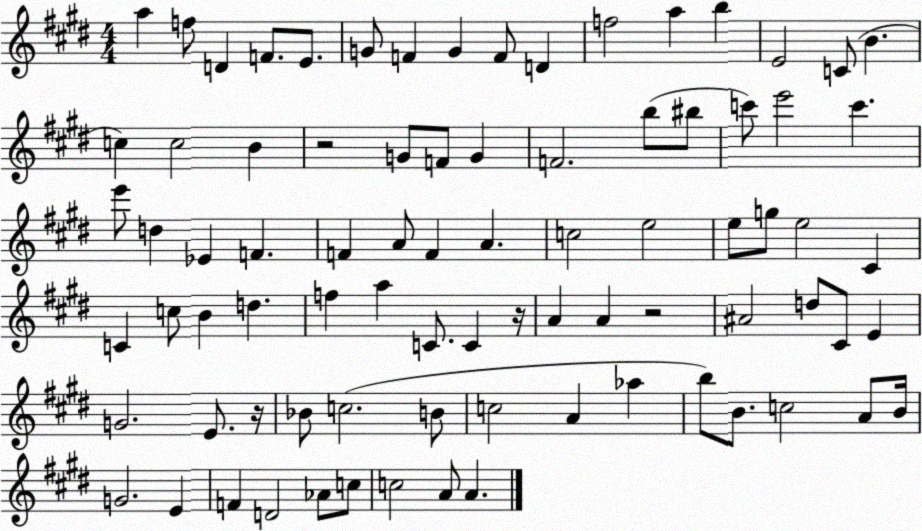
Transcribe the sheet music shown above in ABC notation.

X:1
T:
M:4/4
L:1/8
K:E
a2 =f =D2 =F3/2 E3/2 | =G =F2 =G2 =F =D2 | =f4 a2 b2 | E4 (=C B3 |
=c2) =c4 B2 | z4 =G =F =G2 | =F6 (b ^b | =c') e'4 =c'3 |
e' =d2 _E2 =F3 | =F2 A =F2 A3 | =c4 e4 | e =g e4 C2 |
=C2 =c B2 =d3 | =f2 a2 =C3/2 =C2 z/2 | A2 A2 z4 | ^A4 =d C E2 |
=G6 E3/2 z/2 | _B (=c6 =B | =c4 A2 _a2 | b) B3/2 =c4 A B/2 |
=G6 E2 | =F2 =D4 _A =c | =c4 A A3 |]